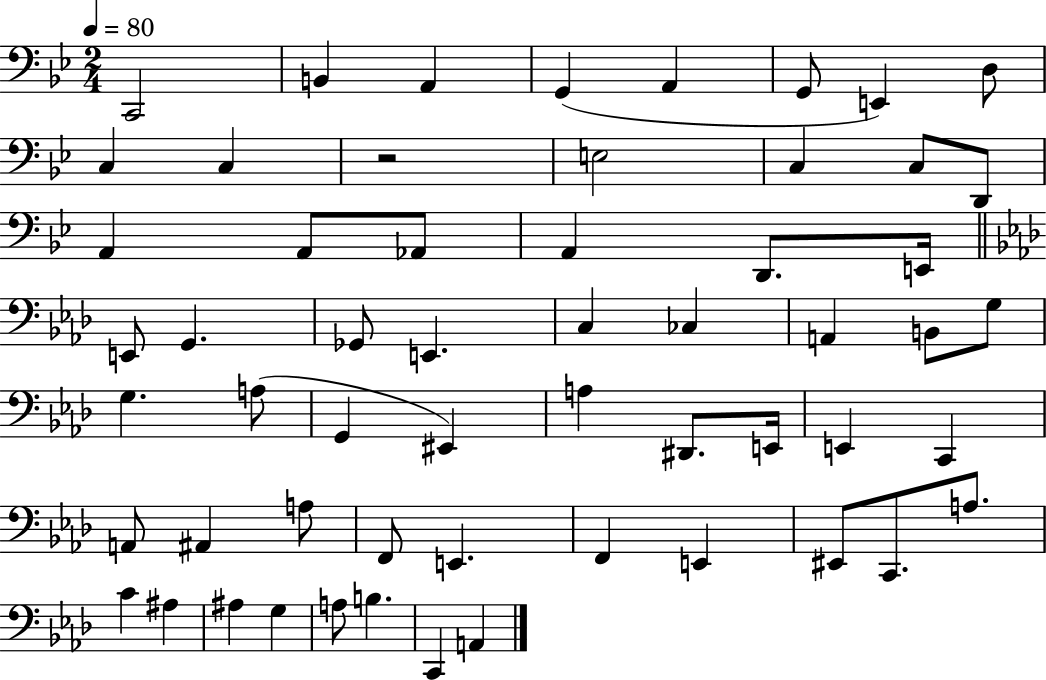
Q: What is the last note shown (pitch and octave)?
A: A2